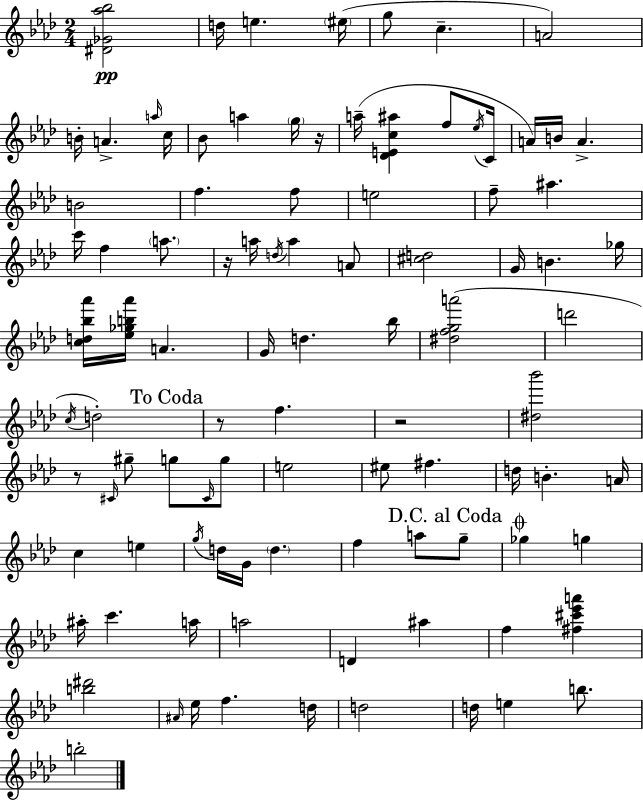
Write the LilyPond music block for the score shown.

{
  \clef treble
  \numericTimeSignature
  \time 2/4
  \key aes \major
  <dis' ges' aes'' bes''>2\pp | d''16 e''4. \parenthesize eis''16( | g''8 c''4.-- | a'2) | \break b'16-. a'4.-> \grace { a''16 } c''16 | bes'8 a''4 \parenthesize g''16 r16 | a''16--( <des' e' c'' ais''>4 f''8 \acciaccatura { ees''16 } c'16 | a'16) b'16 a'4.-> | \break b'2 | f''4. f''8 | e''2 | f''8-- ais''4. | \break c'''16 f''4 \parenthesize a''8. | r16 a''16 \acciaccatura { d''16 } a''4 a'8 | <cis'' d''>2 | g'16 b'4. ges''16 | \break <c'' d'' bes'' aes'''>16 <ees'' ges'' b'' aes'''>16 a'4. | g'16 d''4. bes''16 | <dis'' f'' g'' a'''>2( | d'''2 | \break \acciaccatura { c''16 } d''2-.) | \once \override Score.RehearsalMark.break-visibility = #begin-of-line-invisible \once \override Score.RehearsalMark.self-alignment-X = #RIGHT \mark "To Coda" r8 f''4. | r2 | <dis'' bes'''>2 | \break r8 \grace { cis'16 } gis''8-- g''8 \grace { cis'16 } g''8 | e''2 | eis''8 fis''4. | d''16 b'4.-. a'16 | \break c''4 e''4 | \acciaccatura { g''16 } d''16 g'16 \parenthesize d''4. | f''4 a''8 g''8-- | \once \override Score.RehearsalMark.break-visibility = #begin-of-line-invisible \once \override Score.RehearsalMark.self-alignment-X = #RIGHT \mark "D.C. al Coda" <>^\markup { \musicglyph "scripts.coda" } ges''4 g''4 | \break ais''16-. c'''4. a''16 | a''2 | d'4 ais''4 | f''4 <fis'' cis''' ees''' a'''>4 | \break <b'' dis'''>2 | \grace { ais'16 } ees''16 f''4. d''16 | d''2 | d''16 e''4 b''8. | \break b''2-. | \bar "|."
}